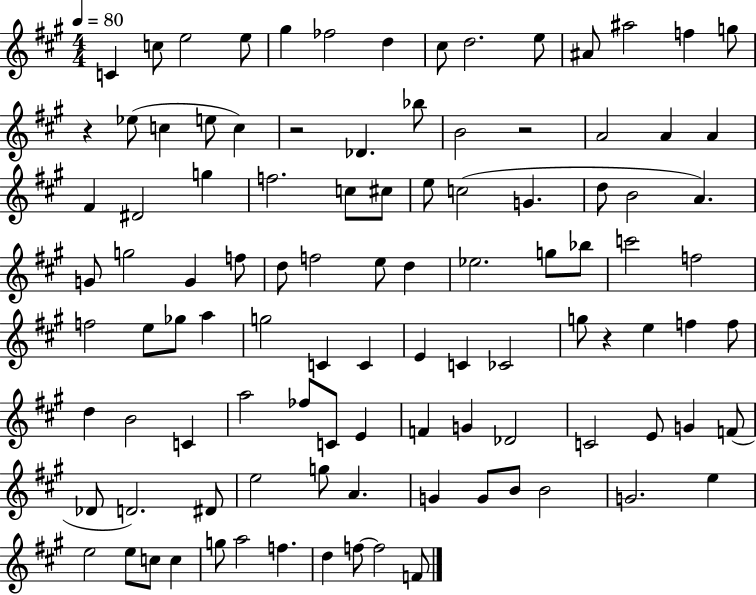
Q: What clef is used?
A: treble